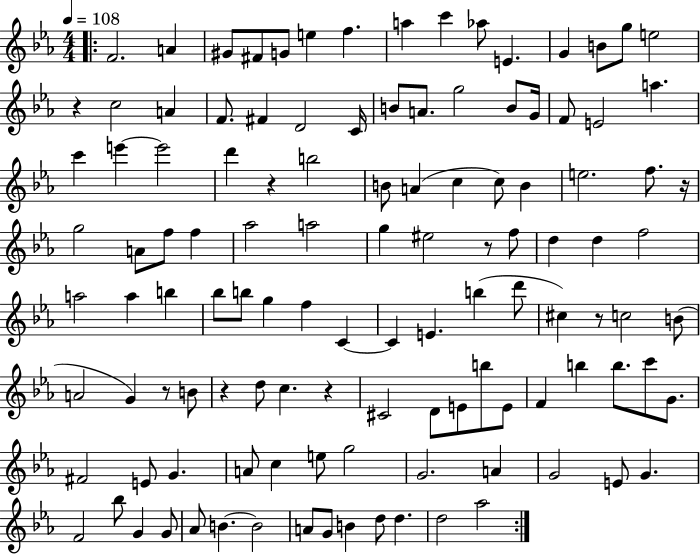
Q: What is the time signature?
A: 4/4